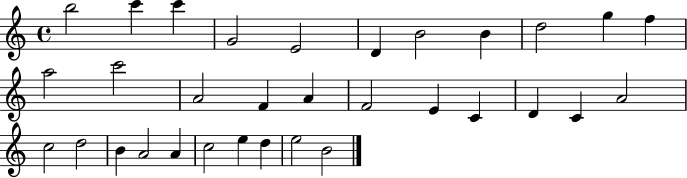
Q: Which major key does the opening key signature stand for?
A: C major